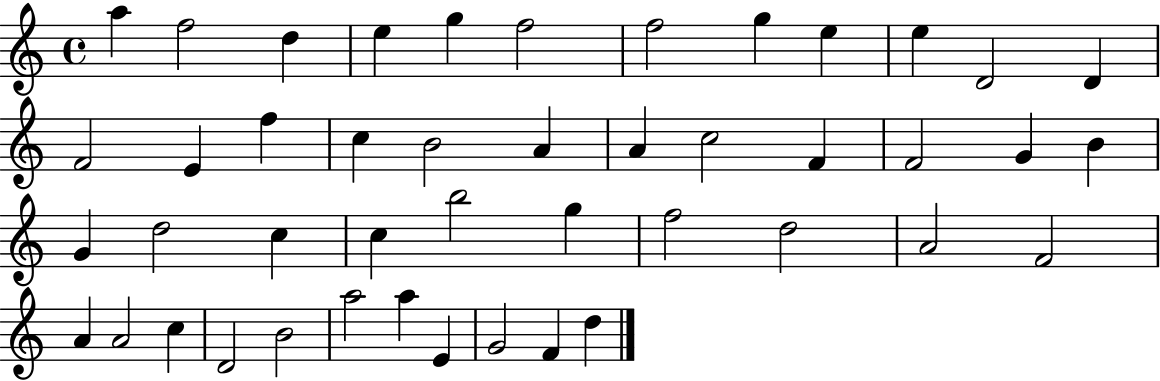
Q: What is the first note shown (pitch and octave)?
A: A5